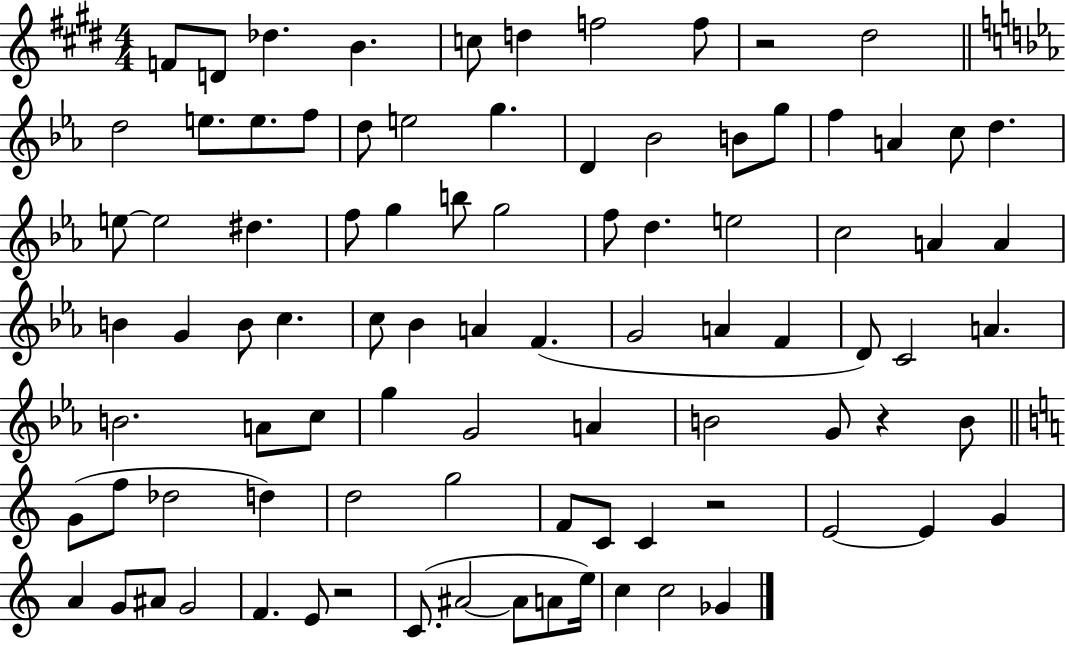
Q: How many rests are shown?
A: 4